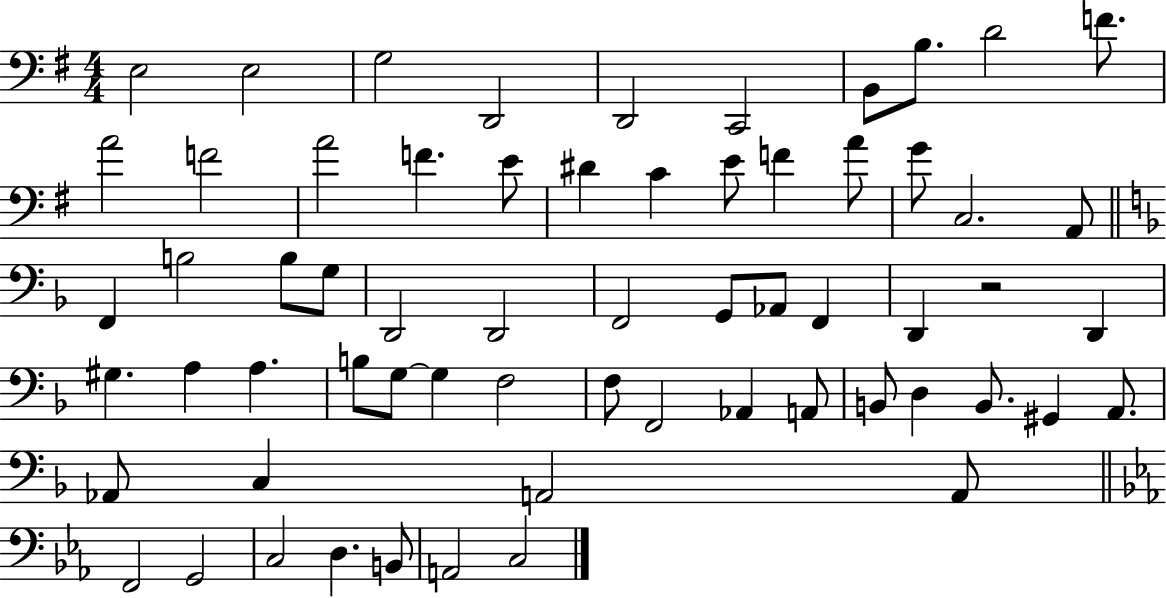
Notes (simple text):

E3/h E3/h G3/h D2/h D2/h C2/h B2/e B3/e. D4/h F4/e. A4/h F4/h A4/h F4/q. E4/e D#4/q C4/q E4/e F4/q A4/e G4/e C3/h. A2/e F2/q B3/h B3/e G3/e D2/h D2/h F2/h G2/e Ab2/e F2/q D2/q R/h D2/q G#3/q. A3/q A3/q. B3/e G3/e G3/q F3/h F3/e F2/h Ab2/q A2/e B2/e D3/q B2/e. G#2/q A2/e. Ab2/e C3/q A2/h A2/e F2/h G2/h C3/h D3/q. B2/e A2/h C3/h